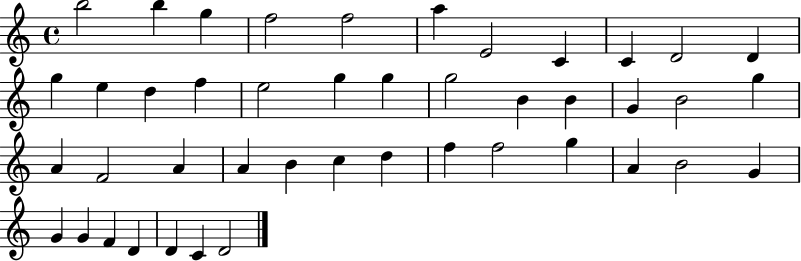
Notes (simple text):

B5/h B5/q G5/q F5/h F5/h A5/q E4/h C4/q C4/q D4/h D4/q G5/q E5/q D5/q F5/q E5/h G5/q G5/q G5/h B4/q B4/q G4/q B4/h G5/q A4/q F4/h A4/q A4/q B4/q C5/q D5/q F5/q F5/h G5/q A4/q B4/h G4/q G4/q G4/q F4/q D4/q D4/q C4/q D4/h